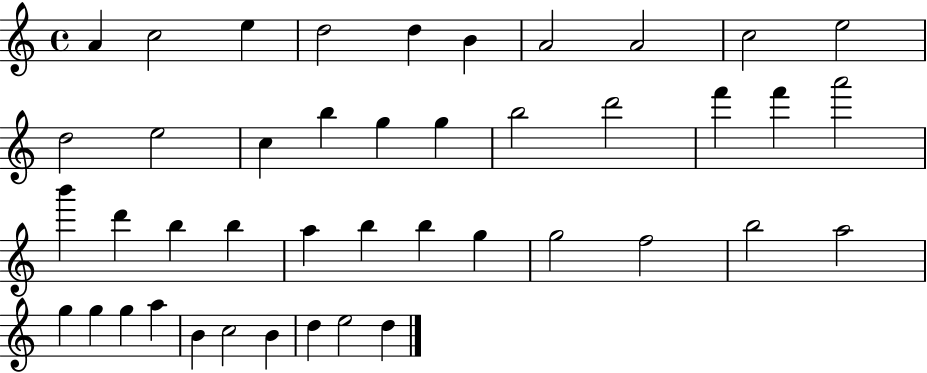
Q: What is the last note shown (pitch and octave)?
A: D5